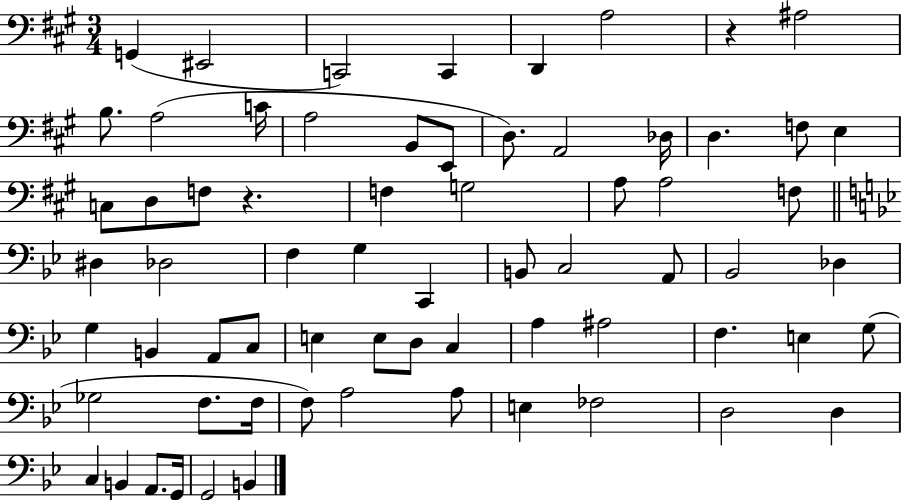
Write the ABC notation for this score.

X:1
T:
M:3/4
L:1/8
K:A clef=bass
(=G,,2 ^E,,4 | =C,,4) =C,,2 | D,,2 A,4 | z2 ^A,4 |
B,3/2 (A,4 =C/2 | A,4 B,, E,, | D,3/2) A,,4 _D,/2 | D,3 =F, E,2 |
=C, D, =F, z3 | =F,2 =G,4 | A, A,4 =F, ||
K:Gm clef=bass
^D,2 _D,4 | F,2 G,2 C,,2 | =B,, C,4 A,, | B,,4 _D,2 |
G,2 =B,,2 A,, C, | =E,2 =E, D, C,2 | A,2 ^A,4 | F,3 =E,2 (G, |
_G,4 F,3/2 F,/2 | F,) A,4 A, | =E,2 _F,4 | D,4 D,2 |
C,2 =B,,2 A,,3/2 G,,/2 | G,,4 =B,,2 |]